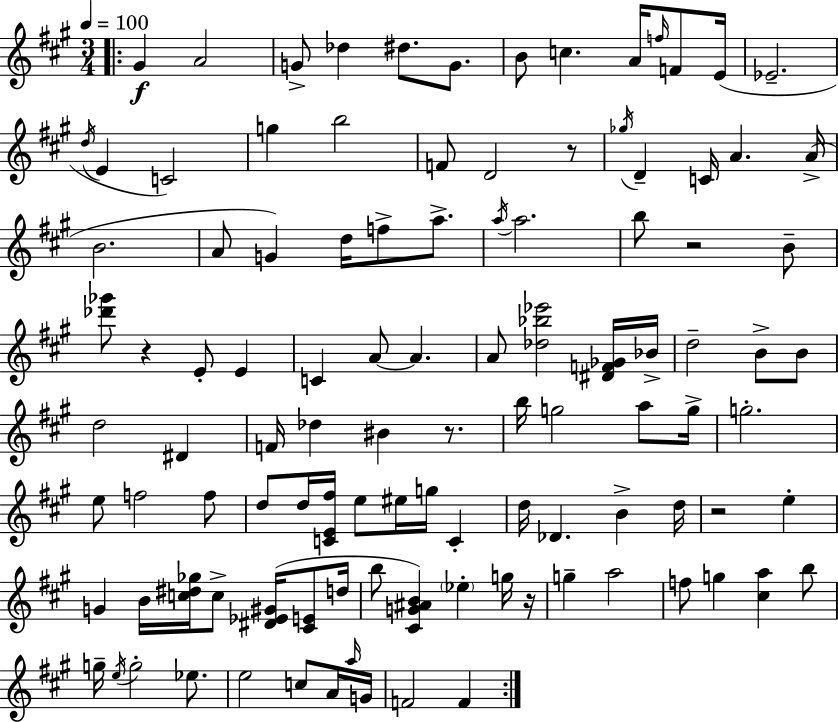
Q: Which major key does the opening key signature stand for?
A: A major